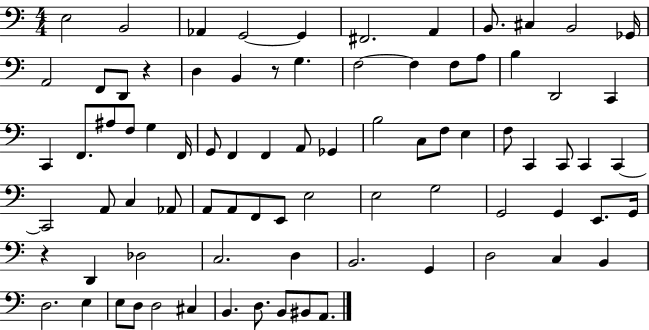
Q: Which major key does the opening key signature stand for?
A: C major